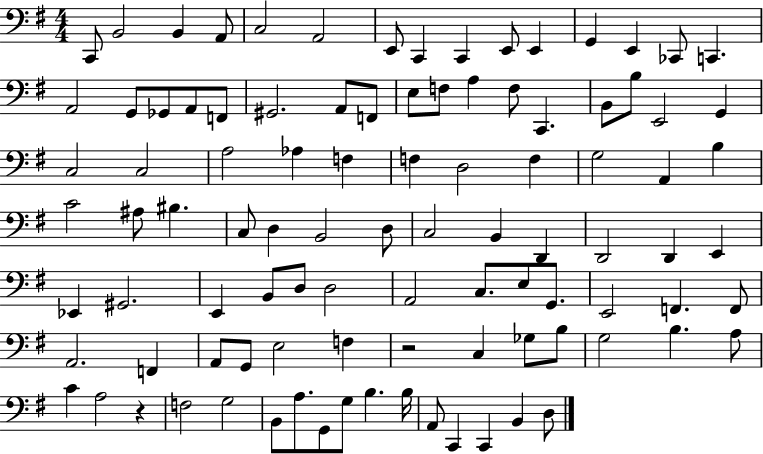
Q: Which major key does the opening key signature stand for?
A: G major